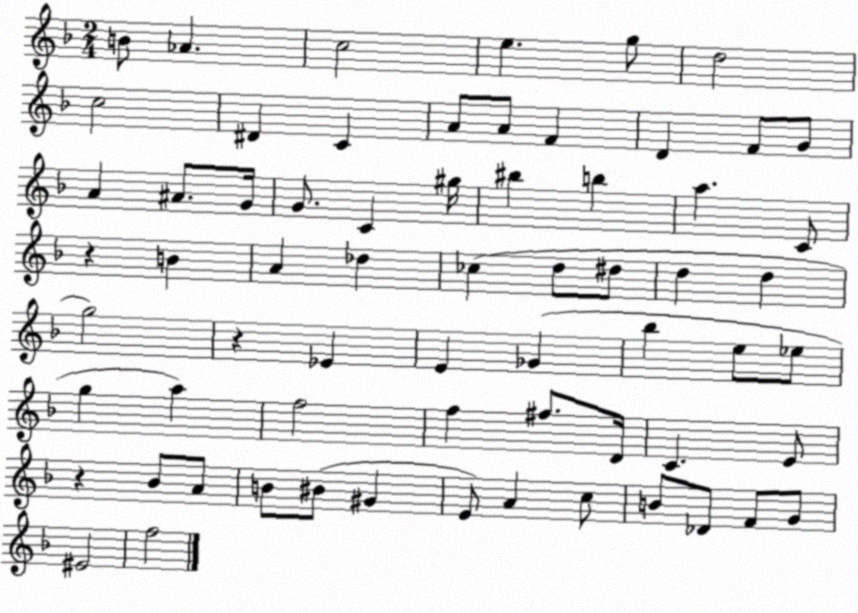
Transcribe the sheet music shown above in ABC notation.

X:1
T:
M:2/4
L:1/8
K:F
=B _A3 | c4 | e3 g | d4 |
c4 | ^D2 C2 | A A F2 | D2 F G |
A2 ^A3/2 G/2 | G3/2 C2 ^g/2 | ^b2 =b2 | a3 C |
z2 =B2 | A2 _d2 | (_c2 d ^d | d2 d2 |
g4) | z2 _E2 | E2 (_G2 | b2 e _e |
g2 a2) | f4 | f2 ^f3/2 D/2 | C3 E |
z2 B A | =B (^B ^G2 | E) A2 c | =B _D F G |
^E4 | f4 |]